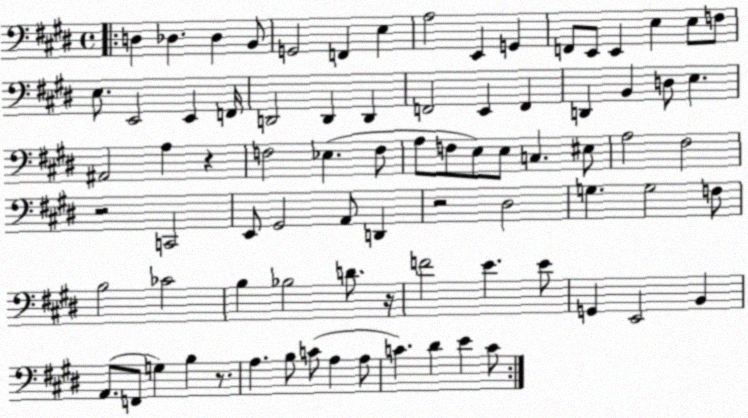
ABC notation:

X:1
T:
M:C
L:1/8
K:E clef=bass
|: =D,2 _D,3 _D,2 B,, | =G,,4 =F,,2 E,2 | A,4 E,,2 =G,,2 | =F,, E,, E,,2 E,2 E, =F, |
E,3/2 E,,4 E,,2 =F,,/2 | =D,,4 =D,,2 =D,,2 | =F,,4 E,,2 =F,,2 | =D,,2 B,,2 =D, E,3 |
^A,,4 =A,2 z2 | =F,4 (_E,3 =F, | A, =F, E,) E, =C,3 ^E, | A,4 F,4 |
z4 =C,,4 | E,, G,,4 A,, =D,,2 | z4 D,4 | =G,3 =G,4 =F, |
B,4 _C4 | B,2 _B,4 =D3/2 z/2 | =F4 E3 E | =G,,2 E,,4 B,,2 |
(A,,3/2 =F,, =G,2) B,2 z3/2 | A,3 B, (=C A,2 A, | =C3) D2 E2 =C :|